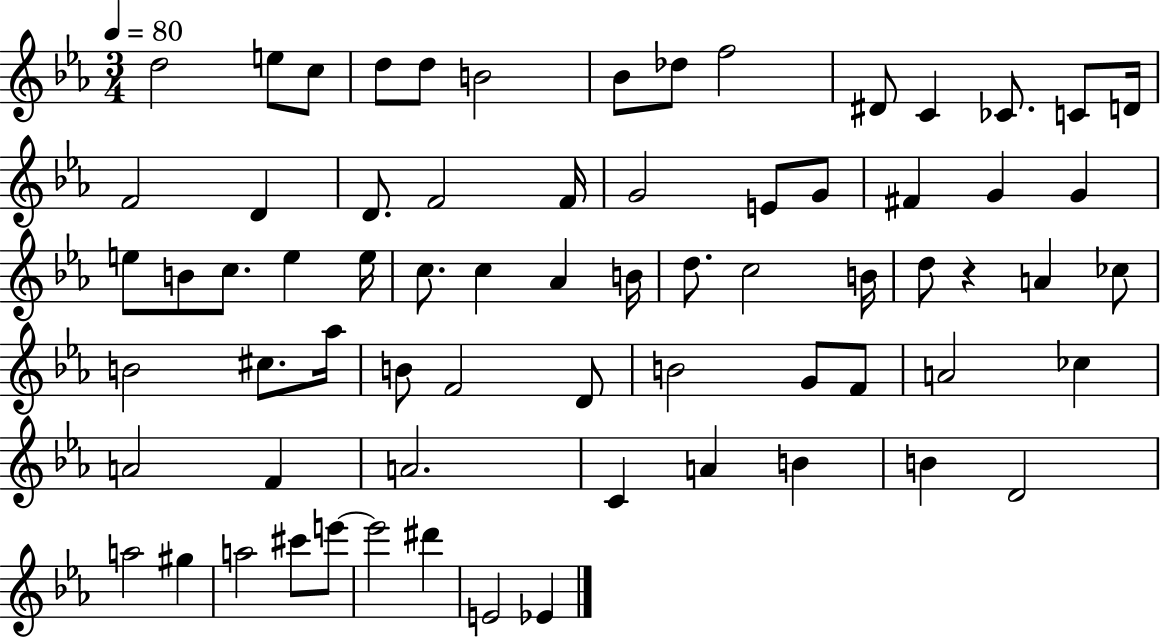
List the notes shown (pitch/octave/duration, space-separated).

D5/h E5/e C5/e D5/e D5/e B4/h Bb4/e Db5/e F5/h D#4/e C4/q Cb4/e. C4/e D4/s F4/h D4/q D4/e. F4/h F4/s G4/h E4/e G4/e F#4/q G4/q G4/q E5/e B4/e C5/e. E5/q E5/s C5/e. C5/q Ab4/q B4/s D5/e. C5/h B4/s D5/e R/q A4/q Cb5/e B4/h C#5/e. Ab5/s B4/e F4/h D4/e B4/h G4/e F4/e A4/h Cb5/q A4/h F4/q A4/h. C4/q A4/q B4/q B4/q D4/h A5/h G#5/q A5/h C#6/e E6/e E6/h D#6/q E4/h Eb4/q